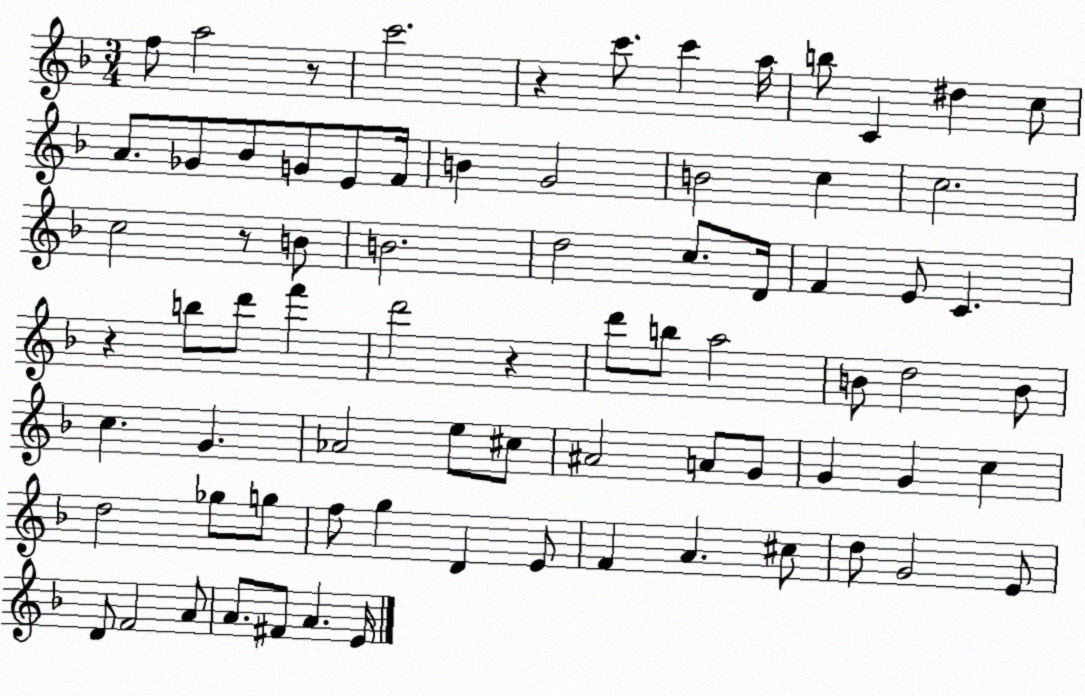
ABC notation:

X:1
T:
M:3/4
L:1/8
K:F
f a4 z | c'6 | z2 c'3/2 c'2 a/2 | =b C2 ^d2 c |
A3/2 _G B =G E F/2 | =B2 G4 | =B4 c2 | c6 |
c4 z =B | =B6 | d4 c3/2 D/2 | F2 E C3 |
z2 =b d' f'2 | d'4 z2 | d' =b a4 | =B d4 =B |
c3 G3 | _A4 e ^c | ^A4 =A G | G2 G2 c2 |
d4 _g =g | f g2 D2 E | F2 A3 ^c | d G4 E |
D F4 A | A3/2 ^F A3 E/2 |]